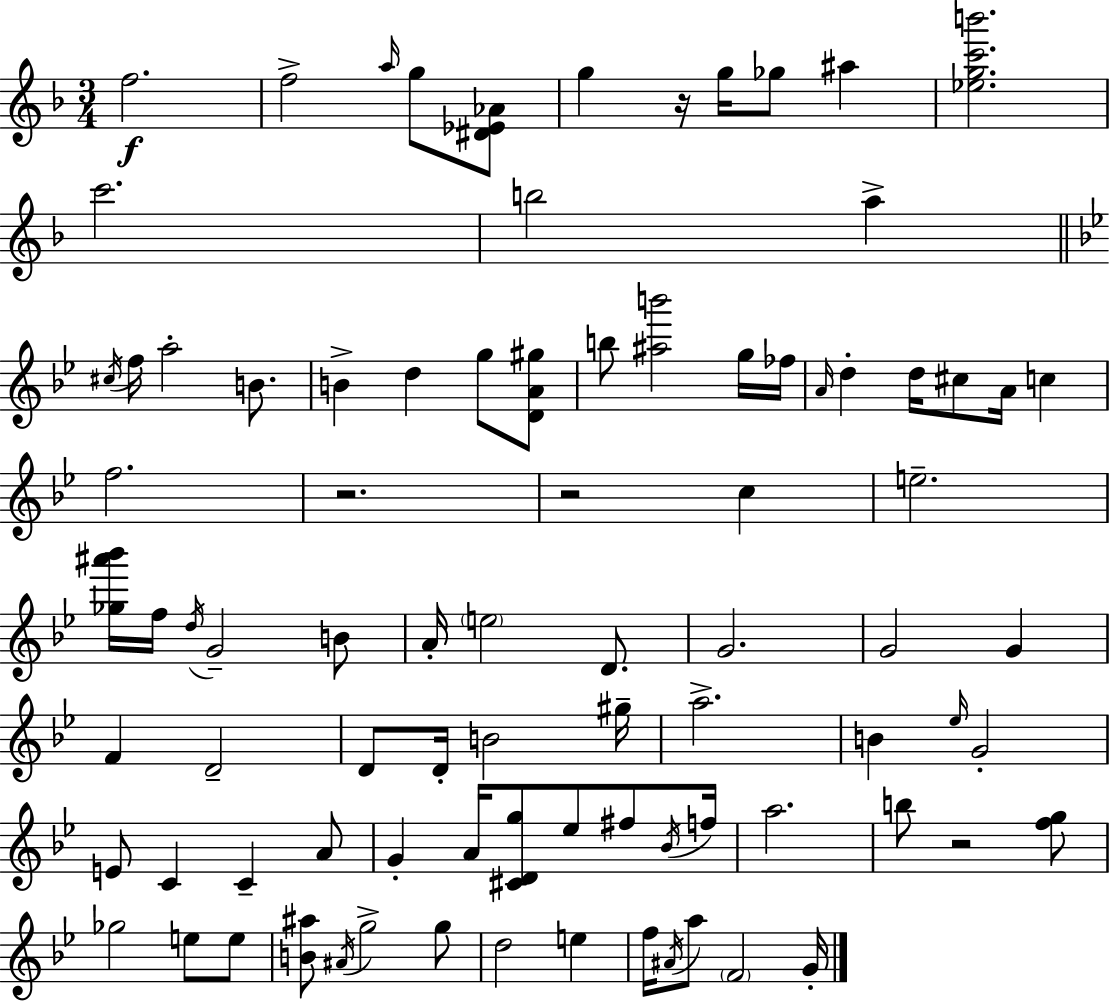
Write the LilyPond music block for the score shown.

{
  \clef treble
  \numericTimeSignature
  \time 3/4
  \key d \minor
  f''2.\f | f''2-> \grace { a''16 } g''8 <dis' ees' aes'>8 | g''4 r16 g''16 ges''8 ais''4 | <ees'' g'' c''' b'''>2. | \break c'''2. | b''2 a''4-> | \bar "||" \break \key g \minor \acciaccatura { cis''16 } f''16 a''2-. b'8. | b'4-> d''4 g''8 <d' a' gis''>8 | b''8 <ais'' b'''>2 g''16 fes''16 | \grace { a'16 } d''4-. d''16 cis''8 a'16 c''4 | \break f''2. | r2. | r2 c''4 | e''2.-- | \break <ges'' ais''' bes'''>16 f''16 \acciaccatura { d''16 } g'2-- b'8 | a'16-. \parenthesize e''2 d'8. | g'2. | g'2 g'4 | \break f'4 d'2-- | d'8 d'16-. b'2 gis''16-- | a''2.-> | b'4 \grace { ees''16 } g'2-. | \break e'8 c'4 c'4-- a'8 | g'4-. a'16 <cis' d' g''>8 ees''8 fis''8 \acciaccatura { bes'16 } f''16 | a''2. | b''8 r2 <f'' g''>8 | \break ges''2 e''8 e''8 | <b' ais''>8 \acciaccatura { ais'16 } g''2-> g''8 | d''2 e''4 | f''16 \acciaccatura { ais'16 } a''8 \parenthesize f'2 g'16-. | \break \bar "|."
}